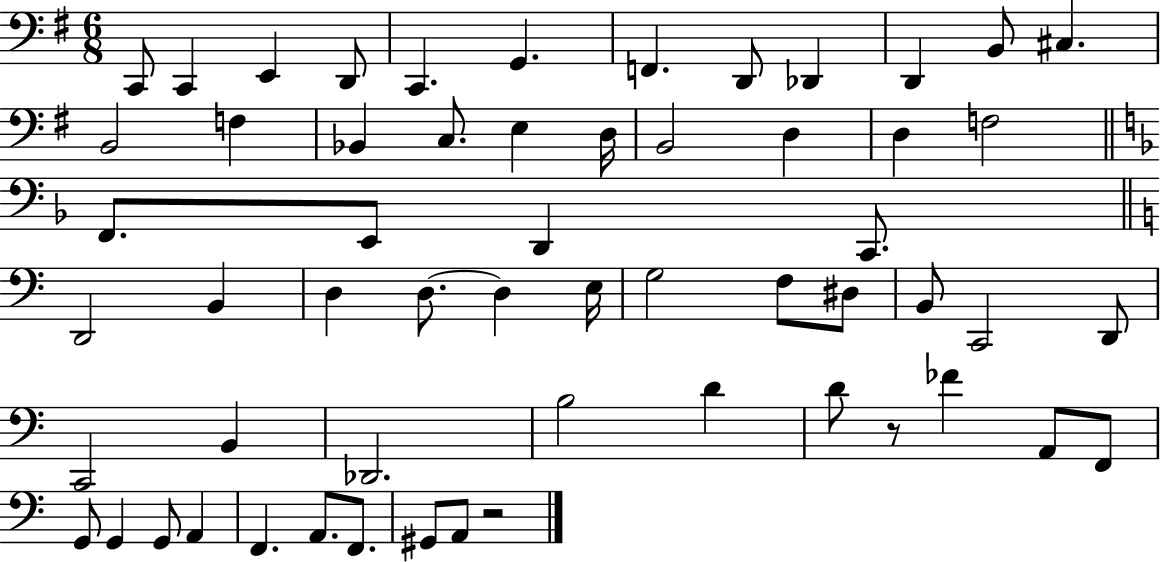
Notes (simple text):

C2/e C2/q E2/q D2/e C2/q. G2/q. F2/q. D2/e Db2/q D2/q B2/e C#3/q. B2/h F3/q Bb2/q C3/e. E3/q D3/s B2/h D3/q D3/q F3/h F2/e. E2/e D2/q C2/e. D2/h B2/q D3/q D3/e. D3/q E3/s G3/h F3/e D#3/e B2/e C2/h D2/e C2/h B2/q Db2/h. B3/h D4/q D4/e R/e Fb4/q A2/e F2/e G2/e G2/q G2/e A2/q F2/q. A2/e. F2/e. G#2/e A2/e R/h